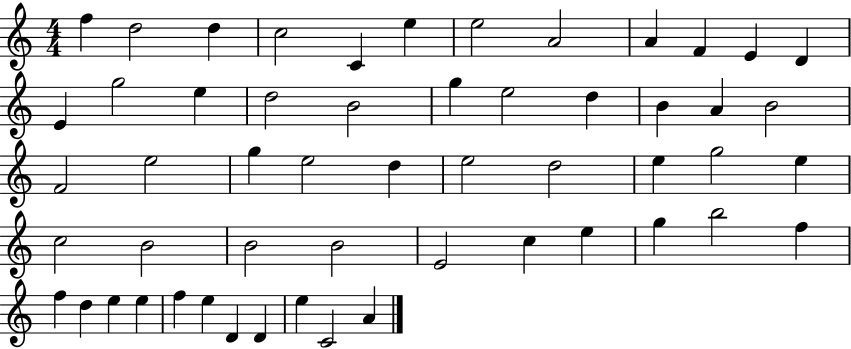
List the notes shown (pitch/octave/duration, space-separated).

F5/q D5/h D5/q C5/h C4/q E5/q E5/h A4/h A4/q F4/q E4/q D4/q E4/q G5/h E5/q D5/h B4/h G5/q E5/h D5/q B4/q A4/q B4/h F4/h E5/h G5/q E5/h D5/q E5/h D5/h E5/q G5/h E5/q C5/h B4/h B4/h B4/h E4/h C5/q E5/q G5/q B5/h F5/q F5/q D5/q E5/q E5/q F5/q E5/q D4/q D4/q E5/q C4/h A4/q